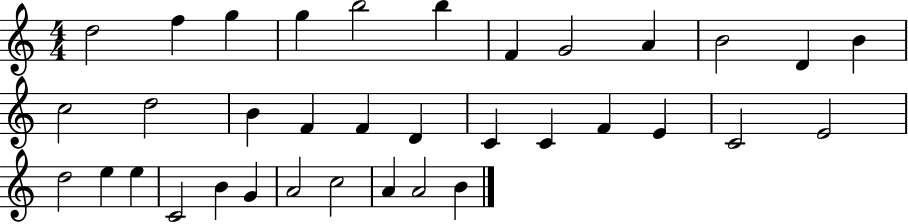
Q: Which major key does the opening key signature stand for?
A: C major